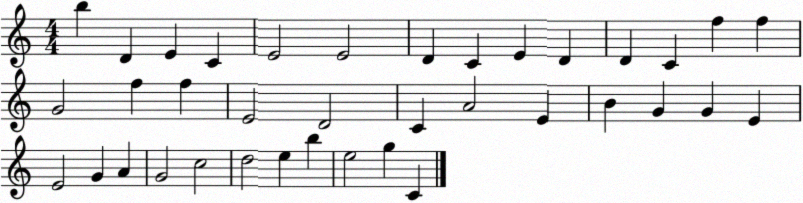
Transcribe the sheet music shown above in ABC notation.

X:1
T:
M:4/4
L:1/8
K:C
b2 D2 E2 C2 | E4 E4 | D2 C2 E2 D2 | D2 C2 f2 f2 |
G4 f2 f2 | E4 D4 | C2 A4 E2 | B2 G2 G2 E2 |
E4 G2 A2 | G4 c4 | d4 e2 b2 | e4 g2 C2 |]